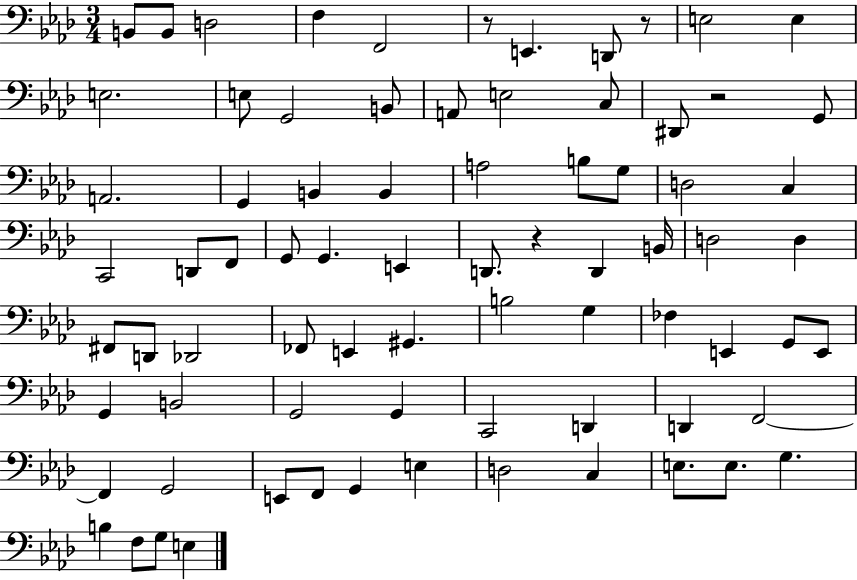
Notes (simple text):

B2/e B2/e D3/h F3/q F2/h R/e E2/q. D2/e R/e E3/h E3/q E3/h. E3/e G2/h B2/e A2/e E3/h C3/e D#2/e R/h G2/e A2/h. G2/q B2/q B2/q A3/h B3/e G3/e D3/h C3/q C2/h D2/e F2/e G2/e G2/q. E2/q D2/e. R/q D2/q B2/s D3/h D3/q F#2/e D2/e Db2/h Fb2/e E2/q G#2/q. B3/h G3/q Fb3/q E2/q G2/e E2/e G2/q B2/h G2/h G2/q C2/h D2/q D2/q F2/h F2/q G2/h E2/e F2/e G2/q E3/q D3/h C3/q E3/e. E3/e. G3/q. B3/q F3/e G3/e E3/q